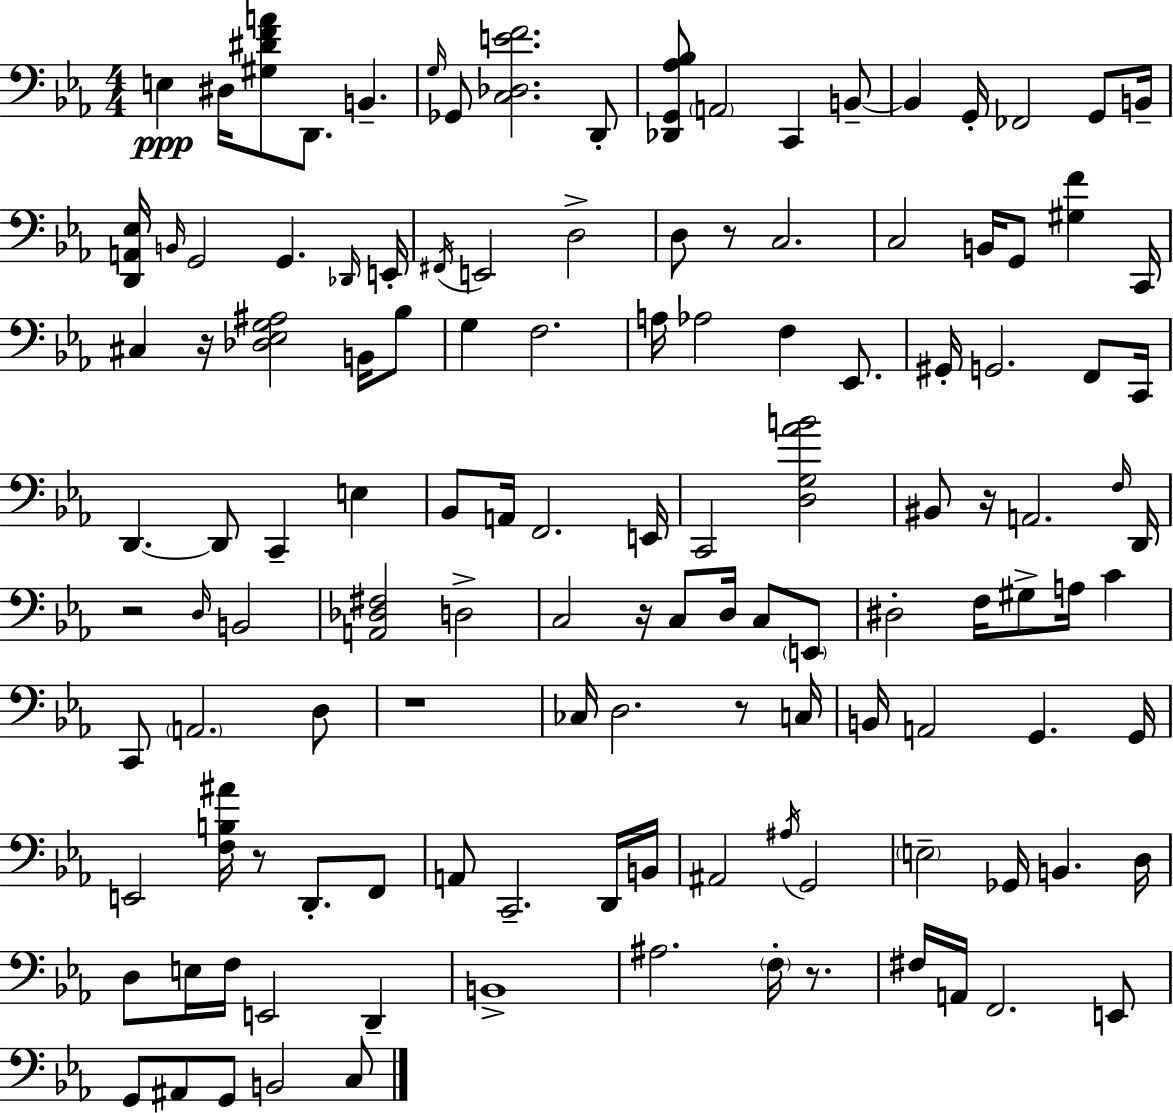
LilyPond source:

{
  \clef bass
  \numericTimeSignature
  \time 4/4
  \key ees \major
  e4\ppp dis16 <gis dis' f' a'>8 d,8. b,4.-- | \grace { g16 } ges,8 <c des e' f'>2. d,8-. | <des, g, aes bes>8 \parenthesize a,2 c,4 b,8--~ | b,4 g,16-. fes,2 g,8 b,16-- | \break <d, a, ees>16 \grace { b,16 } g,2 g,4. \grace { des,16 } e,16-. | \acciaccatura { fis,16 } e,2 d2-> | d8 r8 c2. | c2 b,16 g,8 <gis f'>4 c,16 | \break cis4 r16 <des ees g ais>2 b,16 bes8 | g4 f2. | a16 aes2 f4 ees,8. | gis,16-. g,2. f,8 c,16 | \break d,4.~ d,8 c,4-- e4 | bes,8 a,16 f,2. e,16 | c,2 <d g aes' b'>2 | bis,8 r16 a,2. \grace { f16 } d,16 | \break r2 \grace { d16 } b,2 | <a, des fis>2 d2-> | c2 r16 c8 d16 c8 \parenthesize e,8 | dis2-. f16 gis8-> a16 c'4 | \break c,8 \parenthesize a,2. d8 | r1 | ces16 d2. r8 c16 | b,16 a,2 g,4. g,16 | \break e,2 <f b ais'>16 r8 d,8.-. f,8 | a,8 c,2.-- d,16 b,16 | ais,2 \acciaccatura { ais16 } g,2 | \parenthesize e2-- ges,16 b,4. d16 | \break d8 e16 f16 e,2 d,4-- | b,1-> | ais2. \parenthesize f16-. r8. | fis16 a,16 f,2. e,8 | \break g,8 ais,8 g,8 b,2 c8 | \bar "|."
}